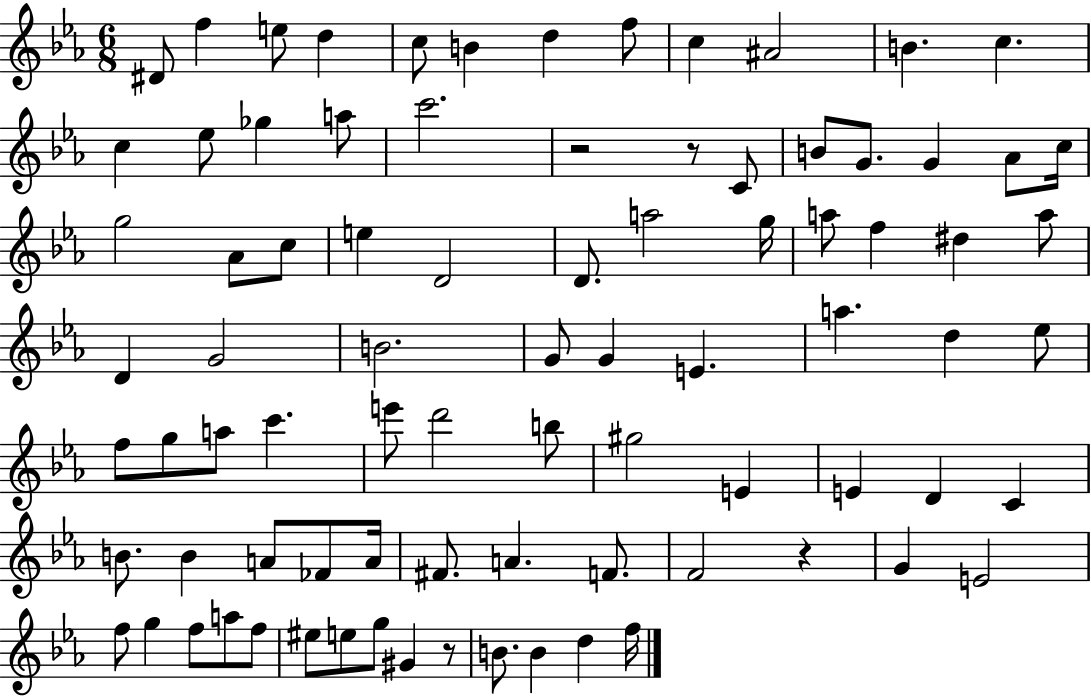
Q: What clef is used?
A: treble